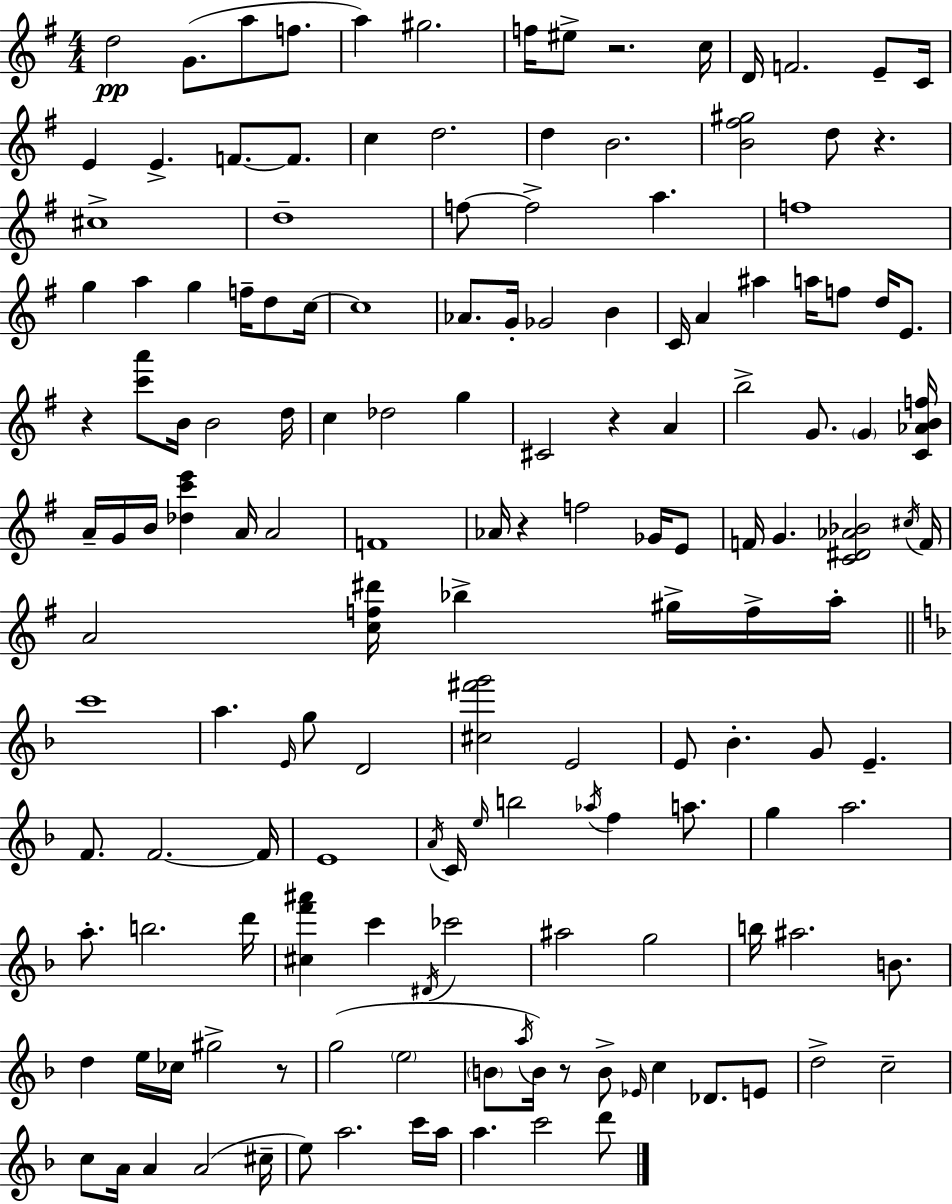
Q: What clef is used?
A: treble